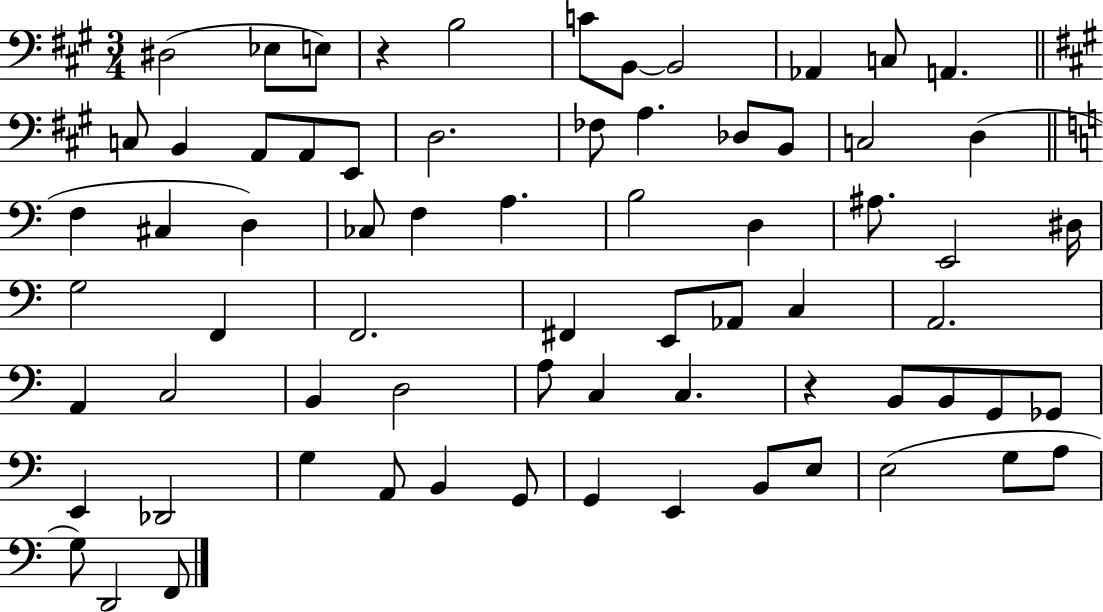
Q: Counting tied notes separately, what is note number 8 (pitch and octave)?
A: Ab2